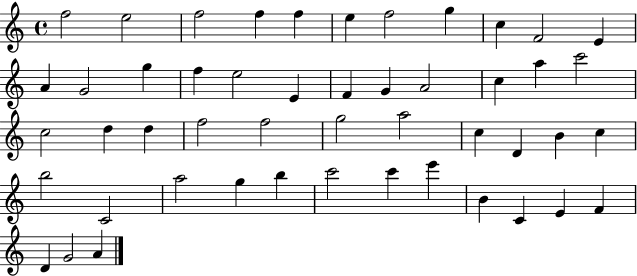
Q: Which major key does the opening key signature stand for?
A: C major